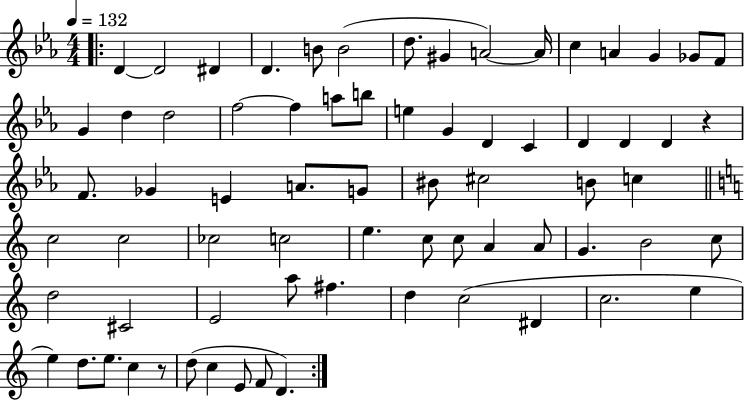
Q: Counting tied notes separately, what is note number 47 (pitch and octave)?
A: A4